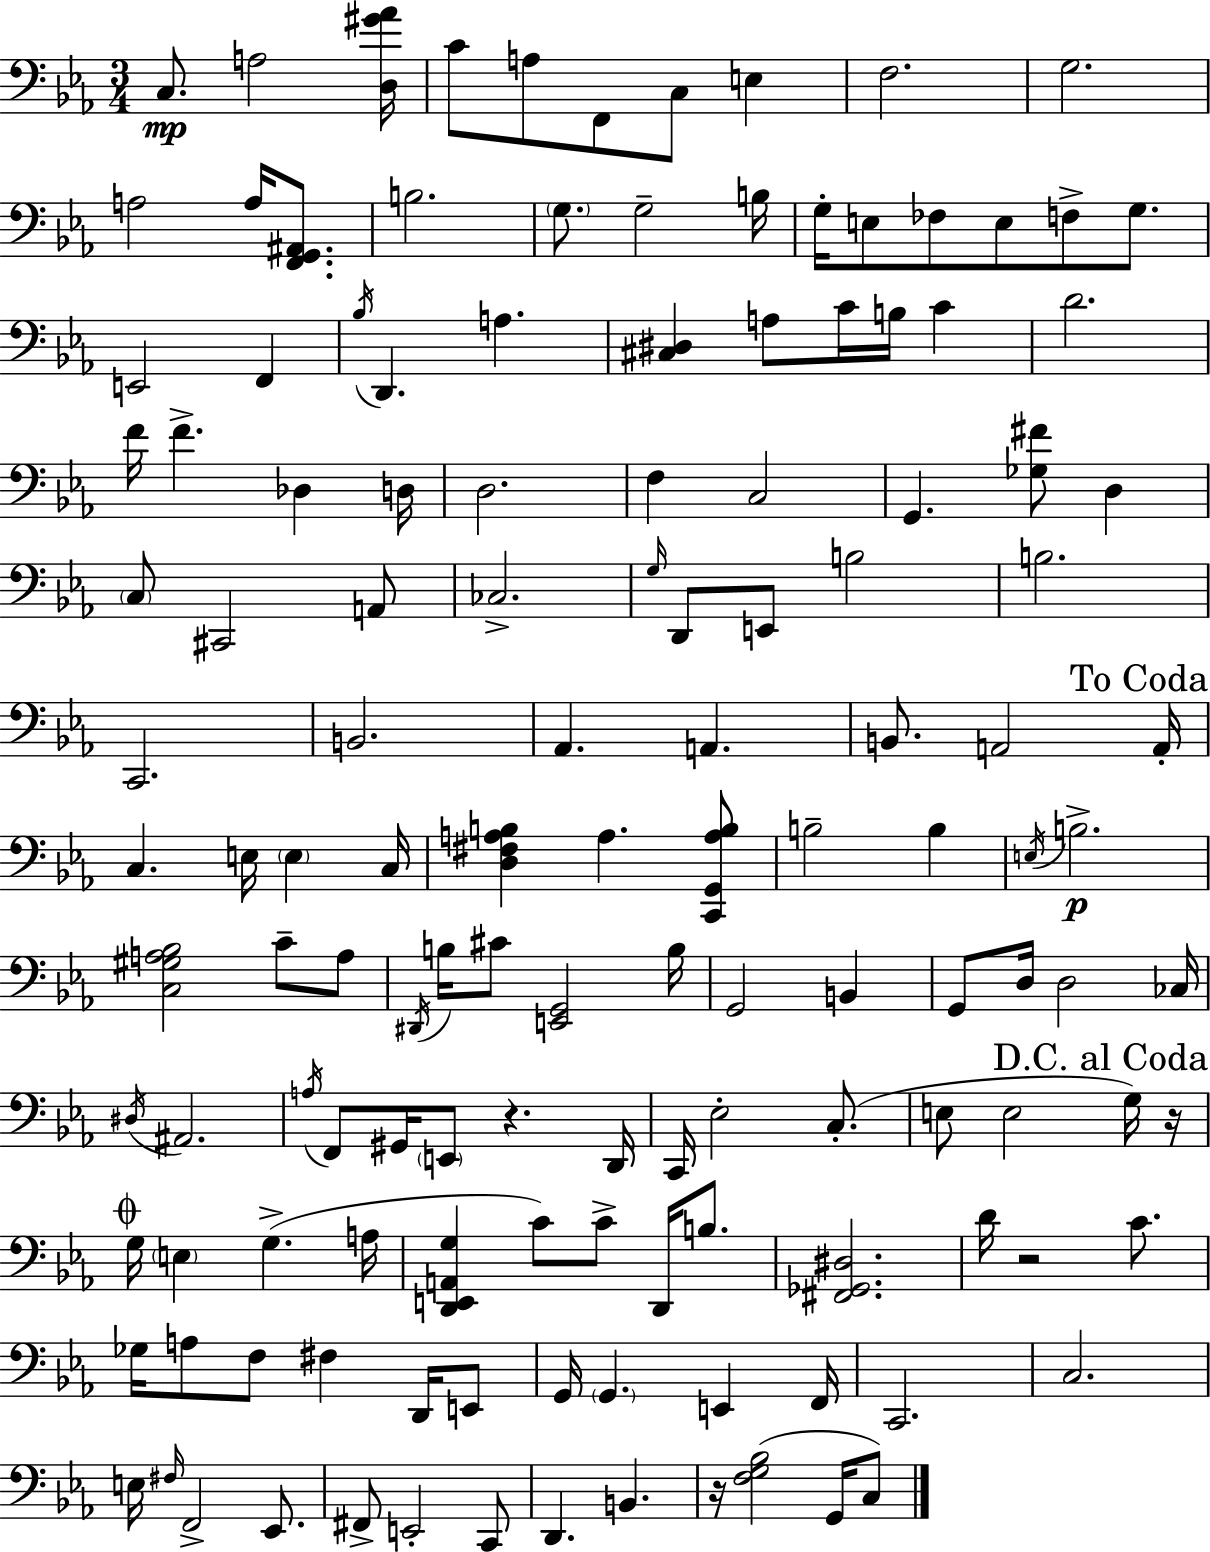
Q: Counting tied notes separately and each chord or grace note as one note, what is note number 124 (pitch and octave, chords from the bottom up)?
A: F#3